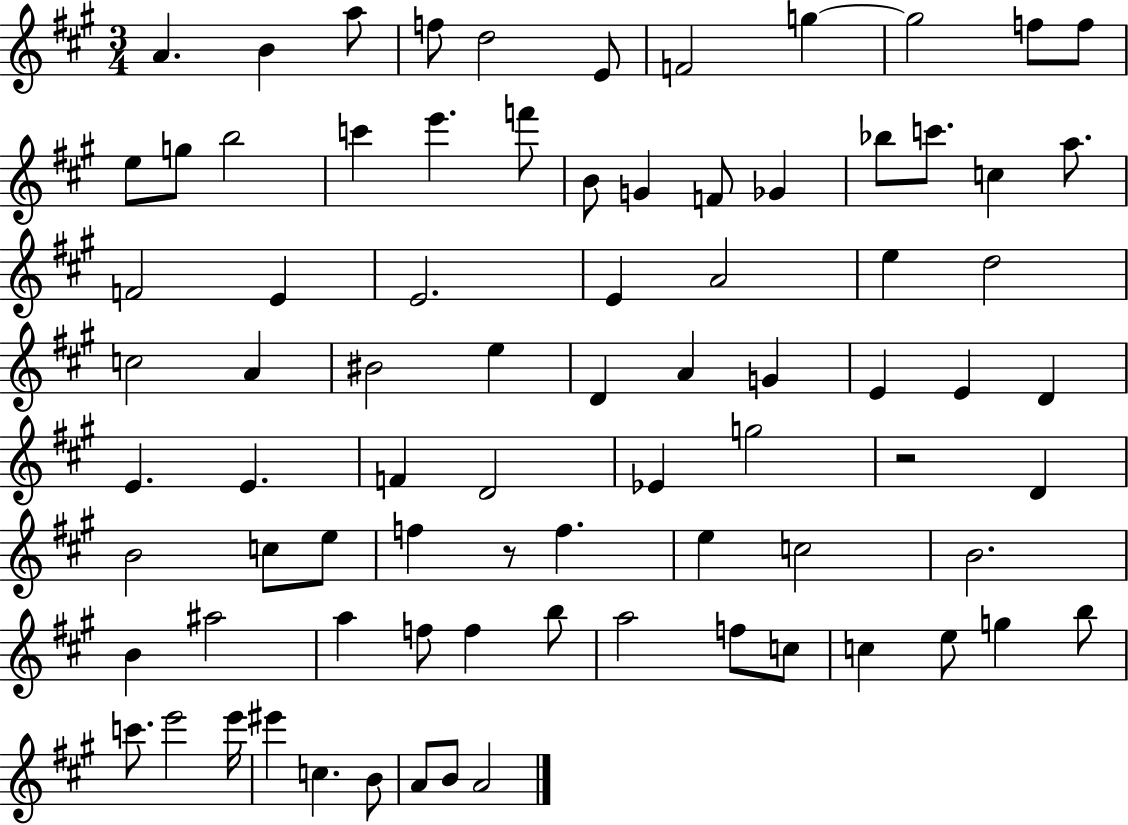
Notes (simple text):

A4/q. B4/q A5/e F5/e D5/h E4/e F4/h G5/q G5/h F5/e F5/e E5/e G5/e B5/h C6/q E6/q. F6/e B4/e G4/q F4/e Gb4/q Bb5/e C6/e. C5/q A5/e. F4/h E4/q E4/h. E4/q A4/h E5/q D5/h C5/h A4/q B#4/h E5/q D4/q A4/q G4/q E4/q E4/q D4/q E4/q. E4/q. F4/q D4/h Eb4/q G5/h R/h D4/q B4/h C5/e E5/e F5/q R/e F5/q. E5/q C5/h B4/h. B4/q A#5/h A5/q F5/e F5/q B5/e A5/h F5/e C5/e C5/q E5/e G5/q B5/e C6/e. E6/h E6/s E#6/q C5/q. B4/e A4/e B4/e A4/h